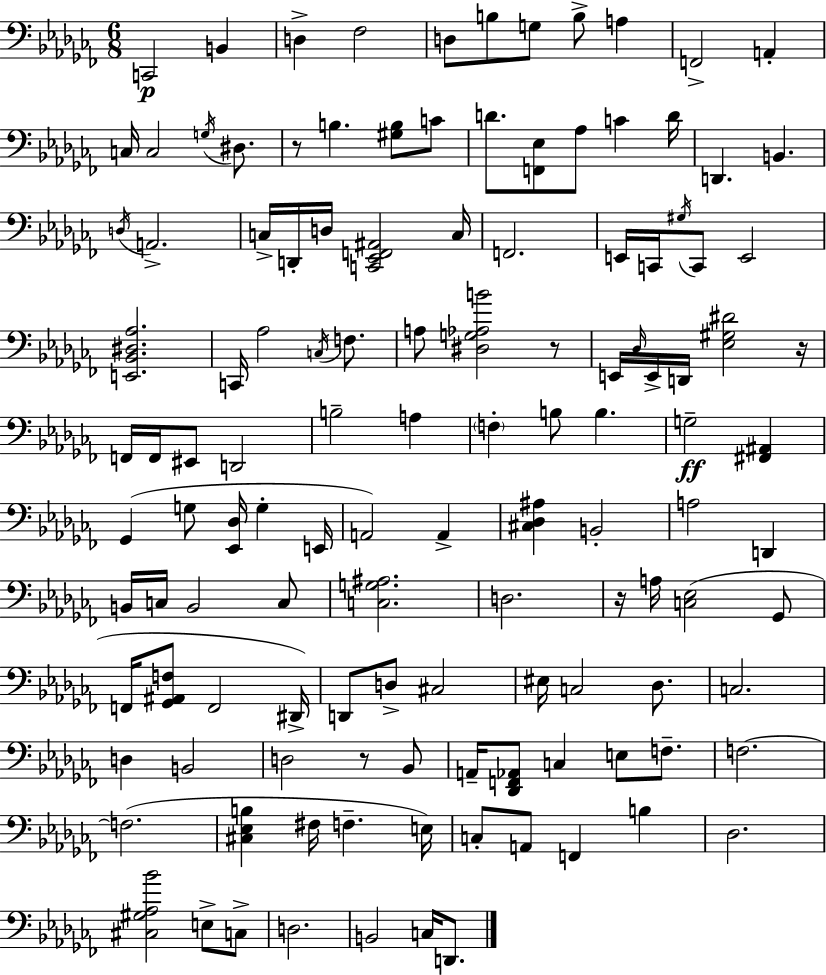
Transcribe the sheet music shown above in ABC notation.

X:1
T:
M:6/8
L:1/8
K:Abm clef=bass
!p!=C,,4 =B,,2 | !accent!=D,2 F,4 | =D, =B, =G, !accent!=B, =A,2 | !accent!=F,,4 .=A,,2 |
=C,/2 =C,4 {/=G,/2} ^D,3/2 | z =B,3 [^G,=B,] =C | =D3/2 [=F,,E,] A, =C2 =D/2 | =D,,3 =B,,3 |
{/=D,/2} !accent!=A,,6 | !accent!=C,/2 .=D,,/2 =D,/2 [=C,,E,,=F,,^A,,]4 =C,/2 | =F,,6 | =E,,/2 =C,,/2 {/^G,/2} =C,, =E,,4 |
[=E,,B,,^D,A,]6 | =C,,/2 A,4 {/=C,/2} =F,3/2 | =A, [^D,=G,_A,=B]4 z | =E,,/2 {D,/2} !accent!=E,,/2 =D,,/2 [_E,^G,^D]4 z/2 |
=F,,/2 =F,,/2 ^E,, =D,,4 | !tenuto!=B,4 =A,2 | .=F,2 =B, =B,3 | !ff!!tenuto!=G,4 [^F,,^A,,]2 |
(G,,2 =G, [E,,D,]/2 .=G,2 =E,,/2 | =A,,4) !accent!=A,,2 | [^C,D,^A,]2 .=B,,4 | =A,4 =D,,2 |
=B,,/2 =C,/2 =B,,4 =C, | [=C,=G,^A,]6 | =D,6 | z/2 =A,/2 ([=C,E,]4 G,, |
=F,,/2 [G,,^A,,=F,] =F,,4 !accent!^D,,/2) | =D,, !accent!=D, ^C,4 | ^E,/2 =C,4 D,3/2 | =C,6 |
=D,2 =B,,4 | =D,4 z B,, | !tenuto!=A,,/2 [D,,=F,,_A,,] =C,2 =E, !tenuto!=F,3/2 | =F,6- |
(=F,6 | [^C,E,=B,]2 ^F,/2 !tenuto!=F,3 =E,/2) | .=C, =A,, =F,,2 =B,2 | D,6 |
[^C,^G,A,B]4 !accent!=E, !accent!=C, | =D,6 | =B,,4 =C,/2 =D,,3/2 |]